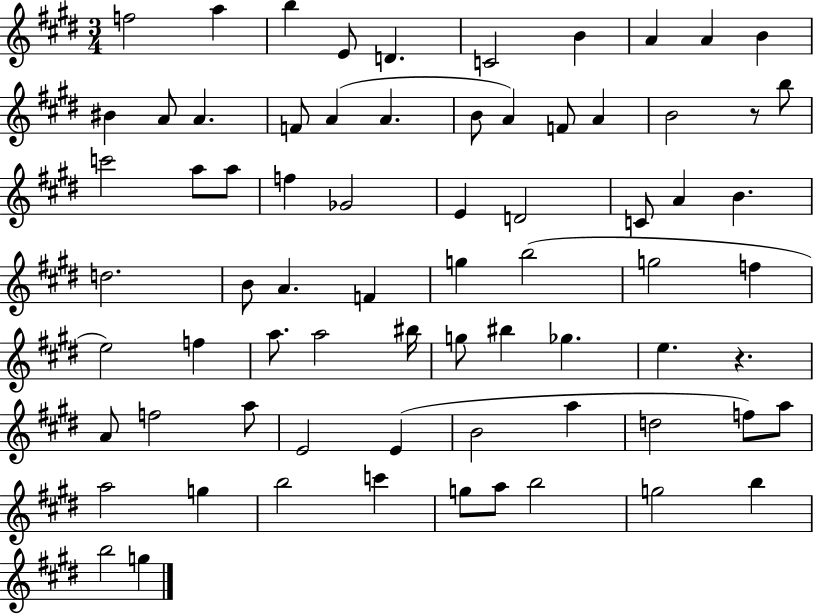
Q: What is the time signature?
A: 3/4